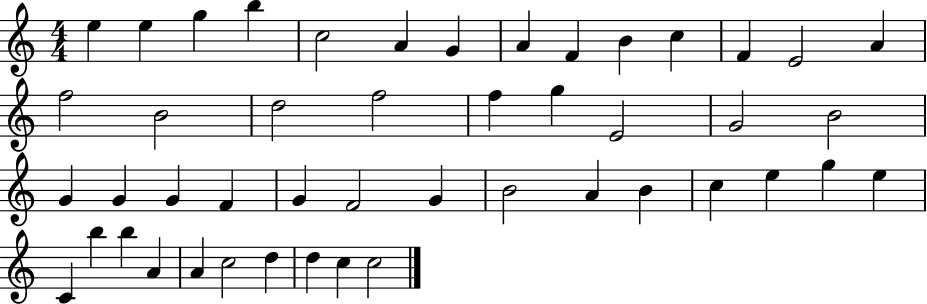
E5/q E5/q G5/q B5/q C5/h A4/q G4/q A4/q F4/q B4/q C5/q F4/q E4/h A4/q F5/h B4/h D5/h F5/h F5/q G5/q E4/h G4/h B4/h G4/q G4/q G4/q F4/q G4/q F4/h G4/q B4/h A4/q B4/q C5/q E5/q G5/q E5/q C4/q B5/q B5/q A4/q A4/q C5/h D5/q D5/q C5/q C5/h